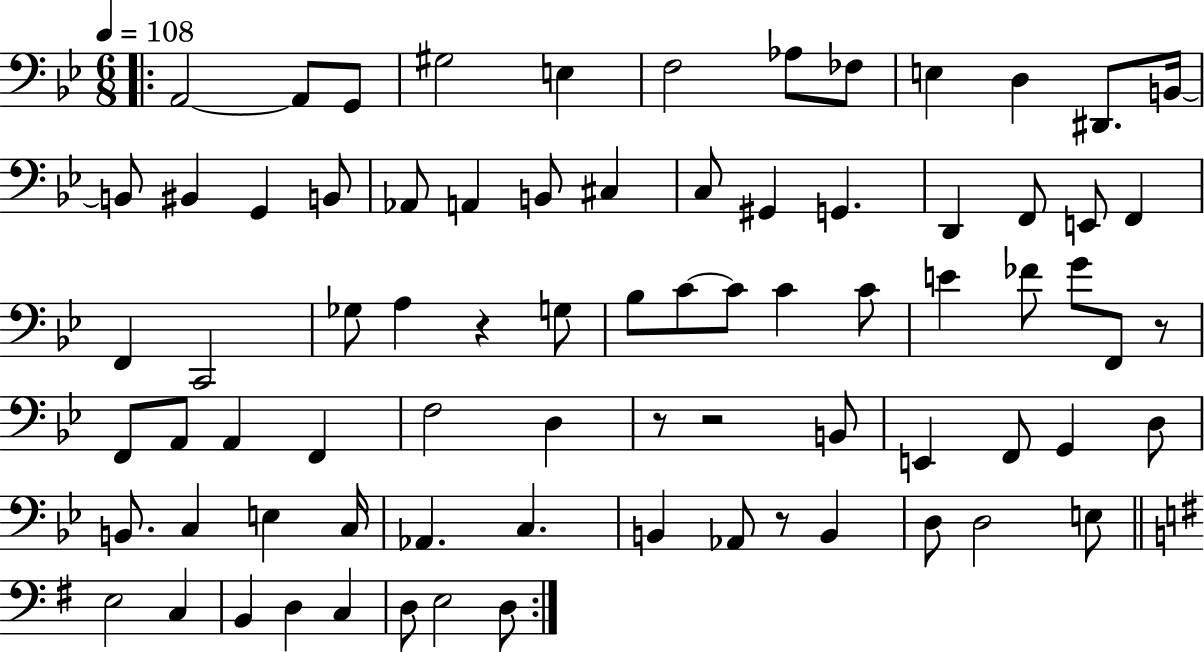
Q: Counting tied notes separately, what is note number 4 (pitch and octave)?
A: G#3